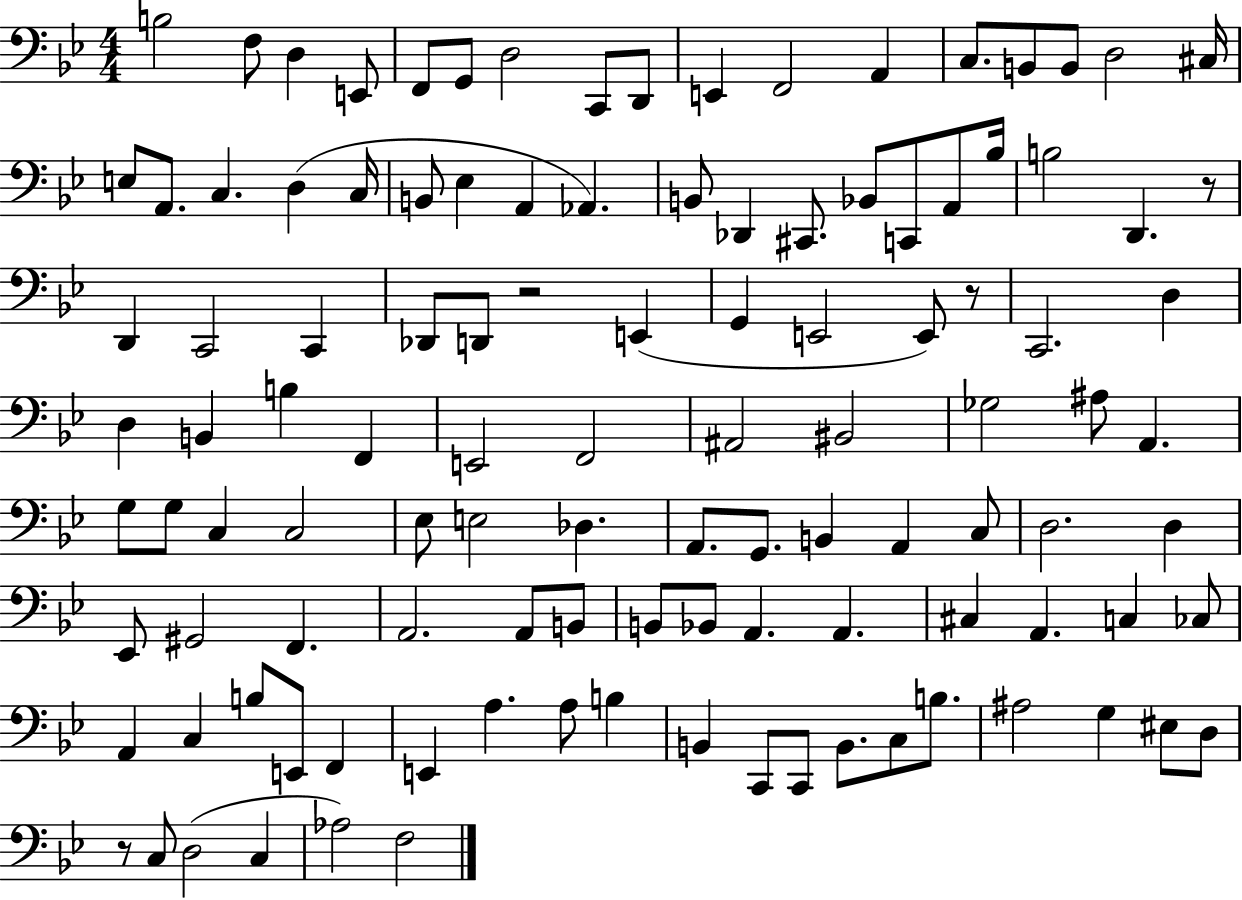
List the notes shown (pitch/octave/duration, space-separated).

B3/h F3/e D3/q E2/e F2/e G2/e D3/h C2/e D2/e E2/q F2/h A2/q C3/e. B2/e B2/e D3/h C#3/s E3/e A2/e. C3/q. D3/q C3/s B2/e Eb3/q A2/q Ab2/q. B2/e Db2/q C#2/e. Bb2/e C2/e A2/e Bb3/s B3/h D2/q. R/e D2/q C2/h C2/q Db2/e D2/e R/h E2/q G2/q E2/h E2/e R/e C2/h. D3/q D3/q B2/q B3/q F2/q E2/h F2/h A#2/h B#2/h Gb3/h A#3/e A2/q. G3/e G3/e C3/q C3/h Eb3/e E3/h Db3/q. A2/e. G2/e. B2/q A2/q C3/e D3/h. D3/q Eb2/e G#2/h F2/q. A2/h. A2/e B2/e B2/e Bb2/e A2/q. A2/q. C#3/q A2/q. C3/q Cb3/e A2/q C3/q B3/e E2/e F2/q E2/q A3/q. A3/e B3/q B2/q C2/e C2/e B2/e. C3/e B3/e. A#3/h G3/q E#3/e D3/e R/e C3/e D3/h C3/q Ab3/h F3/h